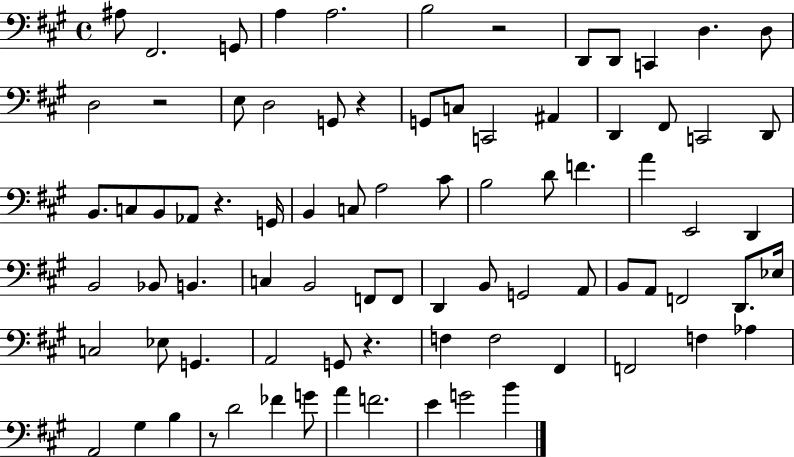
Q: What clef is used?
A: bass